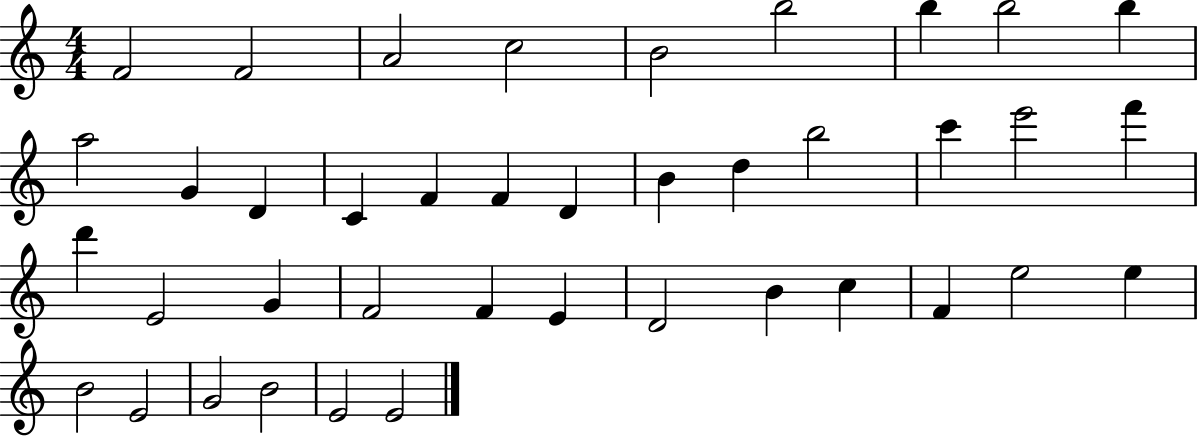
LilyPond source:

{
  \clef treble
  \numericTimeSignature
  \time 4/4
  \key c \major
  f'2 f'2 | a'2 c''2 | b'2 b''2 | b''4 b''2 b''4 | \break a''2 g'4 d'4 | c'4 f'4 f'4 d'4 | b'4 d''4 b''2 | c'''4 e'''2 f'''4 | \break d'''4 e'2 g'4 | f'2 f'4 e'4 | d'2 b'4 c''4 | f'4 e''2 e''4 | \break b'2 e'2 | g'2 b'2 | e'2 e'2 | \bar "|."
}